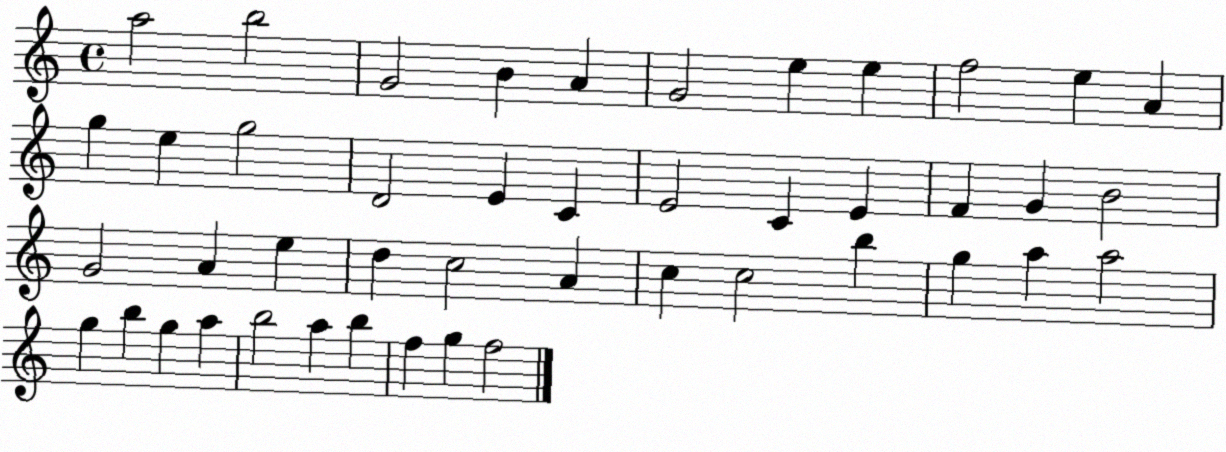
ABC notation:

X:1
T:
M:C
L:1/8
K:C
a4 b4 | G4 B2 A2 | G4 e2 e2 | f4 e2 A2 |
g2 e2 g4 | D4 E2 C2 | E4 C2 E2 | F2 G2 B4 |
G4 A2 e2 | d2 c4 A2 | c2 c4 b2 | g2 a2 a4 |
g2 b2 g2 a2 | b4 a2 b2 | f2 g2 f4 |]